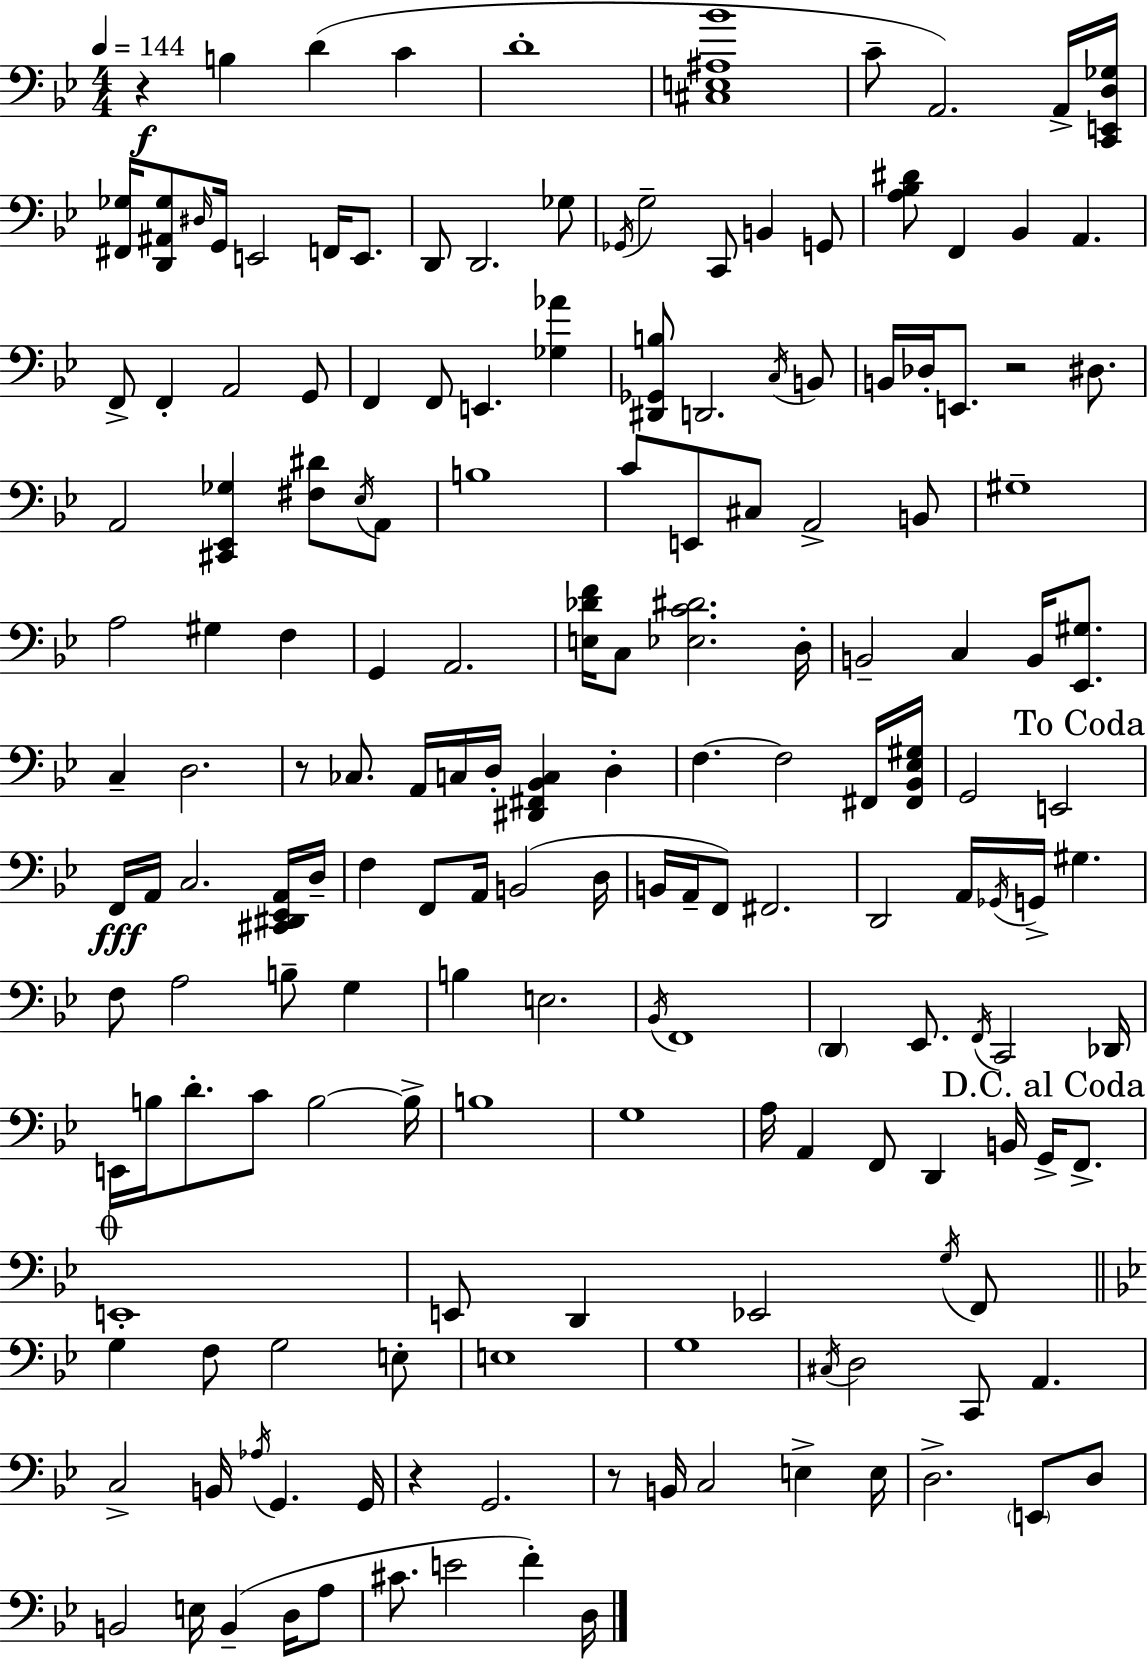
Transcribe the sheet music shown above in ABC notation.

X:1
T:
M:4/4
L:1/8
Q:1/4=144
K:Gm clef=bass
!f!z2 =B,2 (D2 C2 | .D8 | [^C,=E,^A,B]8 | !tenuto!C A,,6) !accent!A,,/2 [C,,=E,,D,_G,]/2 |
[^F,,_G,]/2 [D,,^A,,_G,] {^D,/2} =G,,/2 =E,,4 =F,,/2 =E,,3/2 | D,, D,,6 _G, | {/_G,,/2} !tenuto!=G,4 C,, =B,,2 =G,, | [A,B,^D] F,,2 B,,2 A,,3 |
!accent!F,, .F,,2 A,,4 G,, | F,,2 F,, =E,,3 [_G,_A]2 | [^D,,_G,,=B,] =D,,6 {/C,/2} =B,, | =B,,/2 ._D,/2 =E,,3/2 z4 ^D,3/2 |
A,,4 [^C,,E,,_G,]2 [^F,^D] {/E,/2} A,, | =B,8 | C =E,, ^C, !accent!A,,4 =B,, | !tenuto!^G,8 |
A,4 ^G,2 F,2 | G,,2 A,,6 | [=E,_DF]/2 C, [_E,C^D]6 .=D,/2 | !tenuto!=B,,4 C,2 =B,,/2 [E,,^G,]3/2 |
!tenuto!C,2 D,6 | z _C,3/2 A,,/2 =C,/2 .D,/2 [^D,,^F,,B,,=C,]2 .=D,2 | F,3- F,4 ^F,,/2 [^F,,B,,E,^G,]/2 | G,,4 =E,,4 "^To Coda"|
!fff!F,,/2 A,,/2 C,6 [^C,,^D,,E,,A,,]/2 !tenuto!=D,/2 | F,2 F,, A,,/2 (=B,,4 D,/2 | =B,,/2 !tenuto!A,,/2 F,,) ^F,,6 | D,,4 A,,/2 {/_G,,/2} !accent!=G,,/2 ^G,3 |
F, A,4 !tenuto!=B, G,2 | =B,2 =E,6 | {/B,,/2} F,,8 | D,,2 E,,3/2 {/F,,/2} C,,4 _D,,/2 |
=E,,/2 =B,/2 .D3/2 C =B,4- !accent!=B,/2 | =B,8 | G,8 | A,/2 A,,2 F,, D,,2 =B,,/2 !accent!G,,/2 !accent!F,,3/2 "^D.C. al Coda"|
!coda!.=E,,8 | =E,, D,,2 _E,,4 {/G,/2} F,, ||
K:Bb clef=bass
G,2 F, G,4 .=E, | =E,8 | G,8 | {/^C,/2} D,4 =C,, A,,3 |
!accent!C,4 =B,,/2 {/_A,/2} G,,3 G,,/2 | z2 G,,6 | z =B,,/2 C,4 !accent!=E,2 =E,/2 | !accent!D,6 =E,, D, |
=B,,4 =E,/2 (!tenuto!=B,,2 D,/2 A, | ^C3/2 =E4 .F2) D,/2 |]